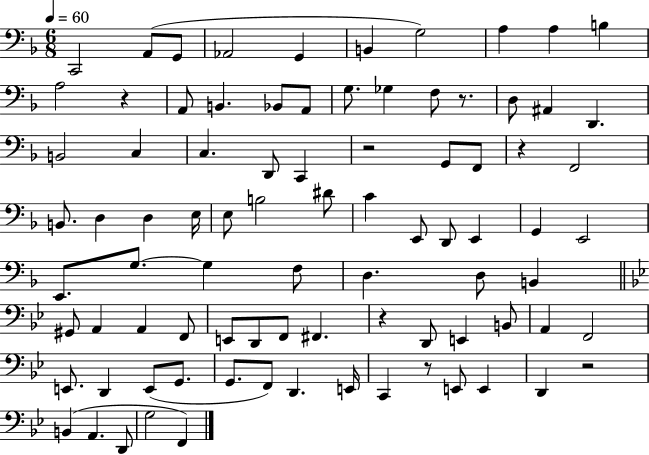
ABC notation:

X:1
T:
M:6/8
L:1/8
Q:1/4=60
K:F clef=bass
C,,4 (A,, G,, | _A,,4 G,,2 | =B,,2 G,4) | A,2 A,2 =B,2 |
A,4 z2 | A,, =B,,3 _B,, A,, | G,3/2 _G,2 F, z3/2 | D, ^A,,2 D,,3 |
=B,,4 C,2 | C,3 D,, C,,2 | z4 G,, F,, | z2 F,,4 |
=B,,3/2 D,2 D,2 E,/2 | E, =B,4 ^D | C2 E,, D,, E,,2 | G,,2 E,,4 |
E,,3/2 G,3/2- G,2 F, | D,3 D, =B,,2 ||
K:Bb clef=bass
^G,, A,,2 A,,2 F,, | =E,, D,, F,, ^F,,3 | z2 D,, =E,,2 =B,, | A,,2 F,,4 |
=E,,3/2 D,,2 (=E,, G,,3/2 | G,,3/2 F,,) D,,3 =E,,/2 | C,,2 z =E,, =E,,2 | D,,2 z4 |
(=B,,2 A,,3 D,, | G,4 F,,2) |]